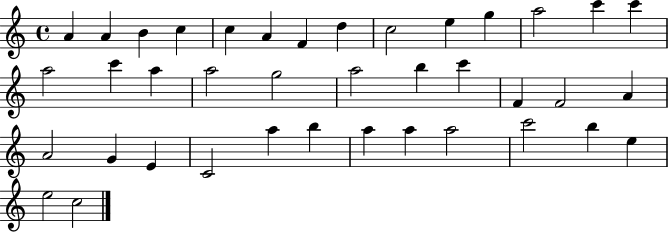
X:1
T:
M:C
L:1/8
K:C
A2 A2 B2 c2 | c2 A2 F2 d2 | c4 e2 g2 | a4 c'2 c'2 |
a4 c'2 a2 | a4 g4 | a4 b2 c'2 | F2 F4 A2 |
A4 G2 E2 | C4 a2 b2 | a2 a2 a4 | c'4 b2 e2 |
e4 c4 |]